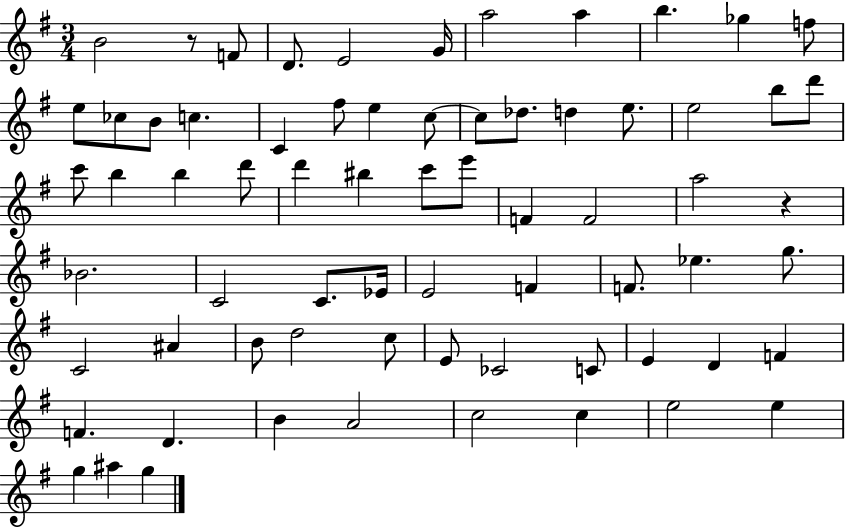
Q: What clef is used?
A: treble